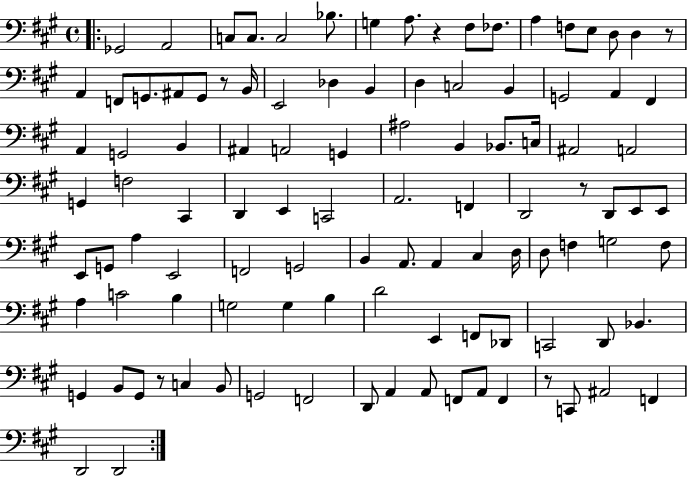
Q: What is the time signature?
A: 4/4